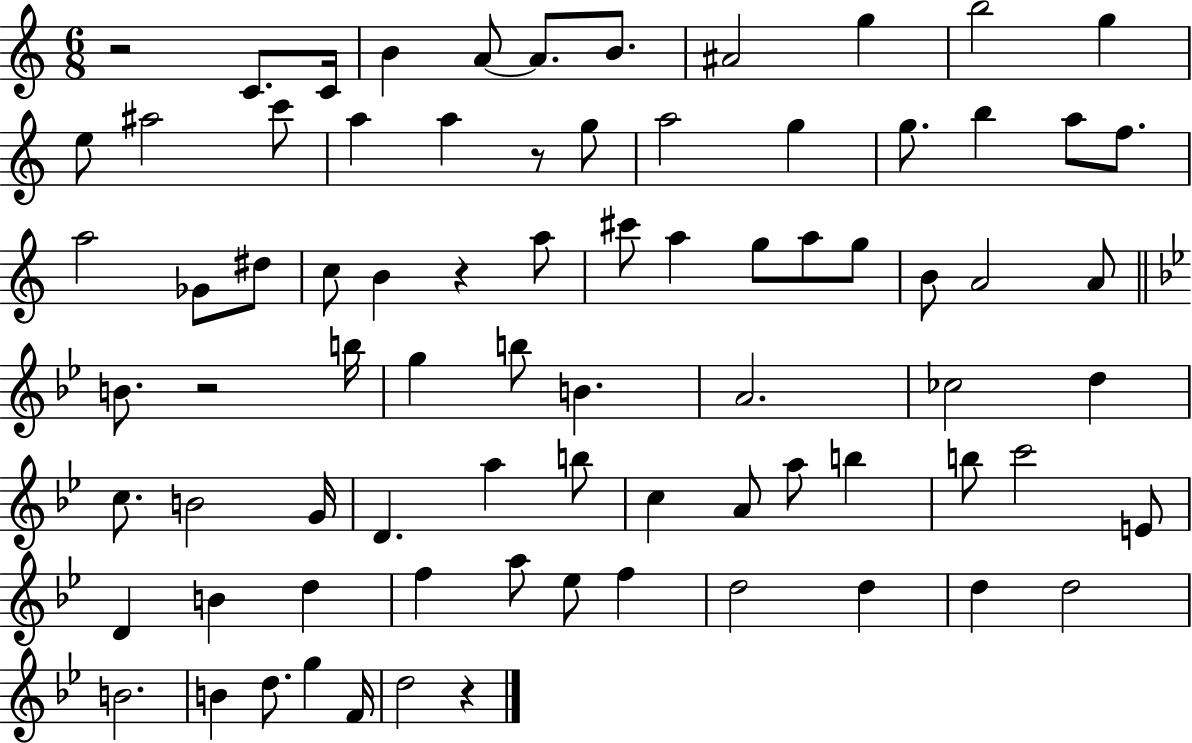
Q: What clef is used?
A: treble